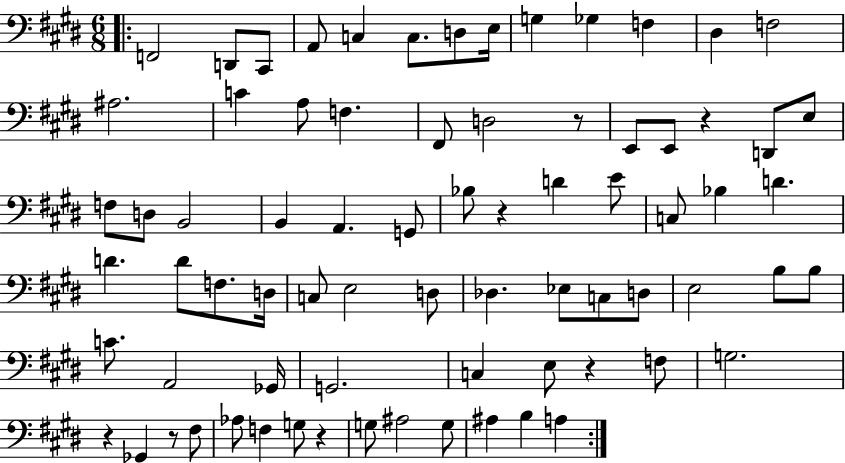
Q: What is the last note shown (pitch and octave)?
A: A3